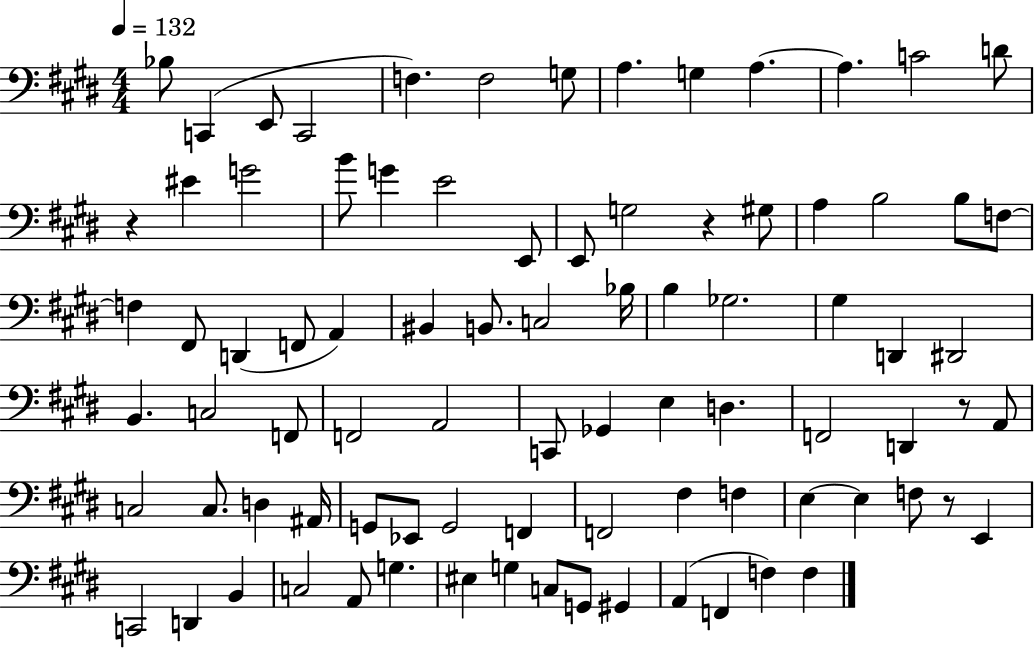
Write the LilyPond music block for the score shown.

{
  \clef bass
  \numericTimeSignature
  \time 4/4
  \key e \major
  \tempo 4 = 132
  bes8 c,4( e,8 c,2 | f4.) f2 g8 | a4. g4 a4.~ | a4. c'2 d'8 | \break r4 eis'4 g'2 | b'8 g'4 e'2 e,8 | e,8 g2 r4 gis8 | a4 b2 b8 f8~ | \break f4 fis,8 d,4( f,8 a,4) | bis,4 b,8. c2 bes16 | b4 ges2. | gis4 d,4 dis,2 | \break b,4. c2 f,8 | f,2 a,2 | c,8 ges,4 e4 d4. | f,2 d,4 r8 a,8 | \break c2 c8. d4 ais,16 | g,8 ees,8 g,2 f,4 | f,2 fis4 f4 | e4~ e4 f8 r8 e,4 | \break c,2 d,4 b,4 | c2 a,8 g4. | eis4 g4 c8 g,8 gis,4 | a,4( f,4 f4) f4 | \break \bar "|."
}